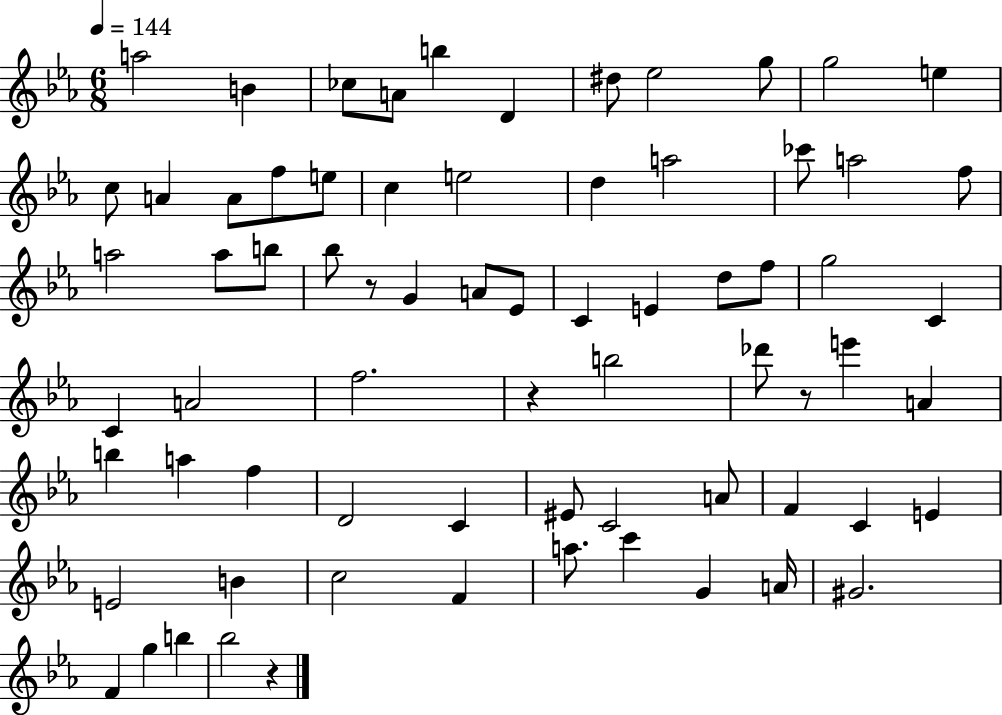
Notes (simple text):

A5/h B4/q Cb5/e A4/e B5/q D4/q D#5/e Eb5/h G5/e G5/h E5/q C5/e A4/q A4/e F5/e E5/e C5/q E5/h D5/q A5/h Cb6/e A5/h F5/e A5/h A5/e B5/e Bb5/e R/e G4/q A4/e Eb4/e C4/q E4/q D5/e F5/e G5/h C4/q C4/q A4/h F5/h. R/q B5/h Db6/e R/e E6/q A4/q B5/q A5/q F5/q D4/h C4/q E#4/e C4/h A4/e F4/q C4/q E4/q E4/h B4/q C5/h F4/q A5/e. C6/q G4/q A4/s G#4/h. F4/q G5/q B5/q Bb5/h R/q